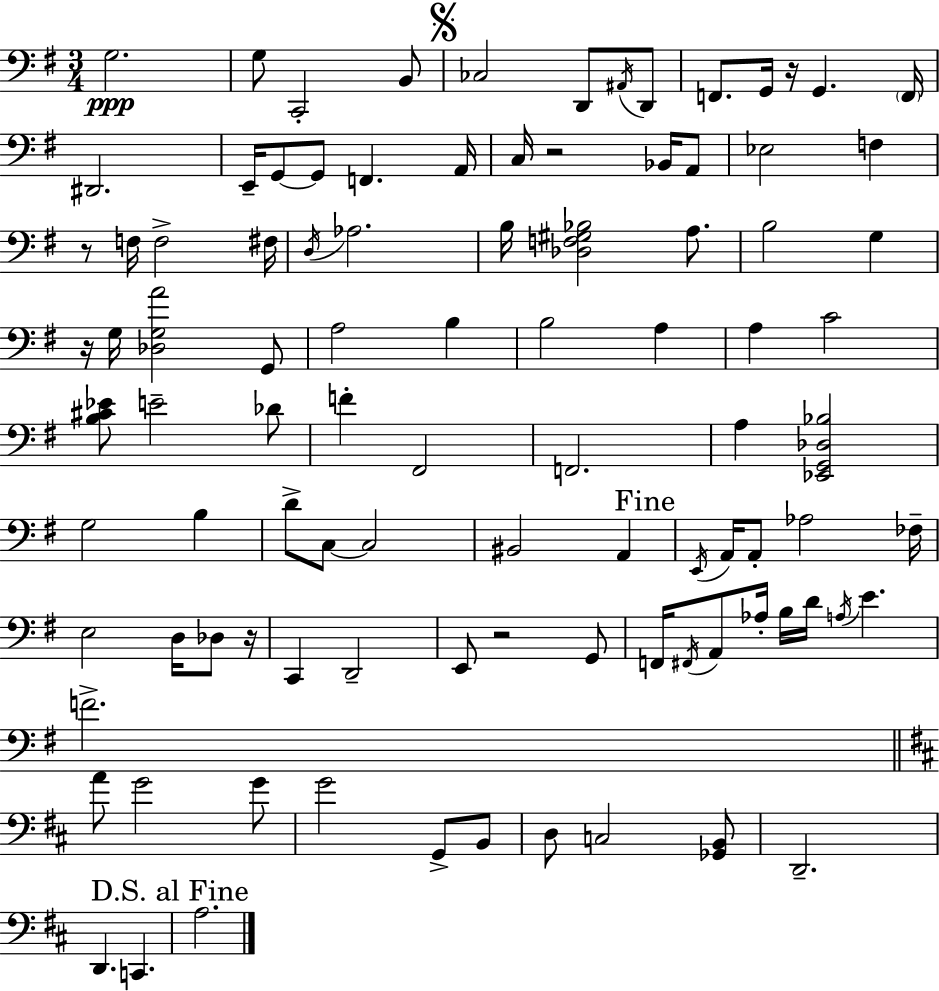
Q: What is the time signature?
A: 3/4